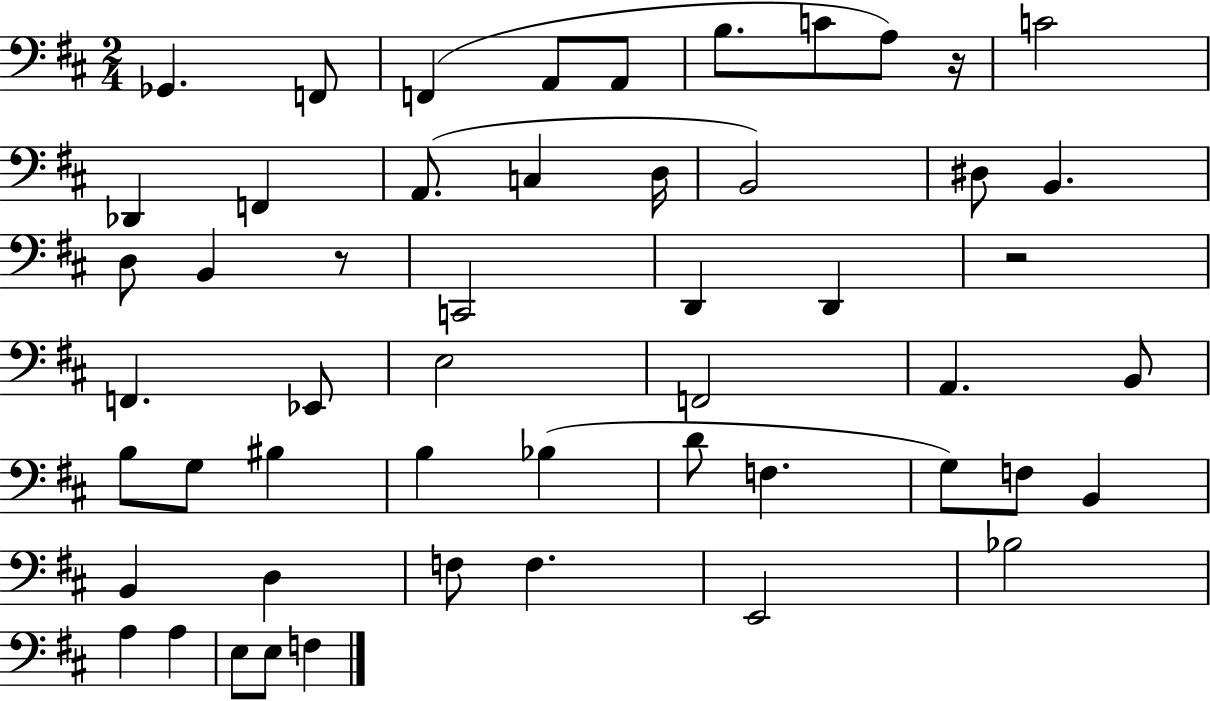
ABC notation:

X:1
T:
M:2/4
L:1/8
K:D clef=bass
_G,,3 =F,, | (=F,,2 A,, A,, | B,3/2 =C A,) z/2 | =C4 |
_D,,2 =F,,2 | (A,,3/2 =C,2 D,/2 | B,,4) | ^D, B,,3 |
D, B,,2 z | =C,,4 | D,,2 D,,2 | z4 |
=F,,3 _E,, | E,4 | =F,,4 | A,,3 B,, |
B, G, ^B,2 | B,2 (_B,2 | D =F,3 | G,) =F, B,,2 |
B,,2 D,2 | =F, =F,3 | E,,4 | _B,4 |
A,2 A,2 | E, E, =F,2 |]